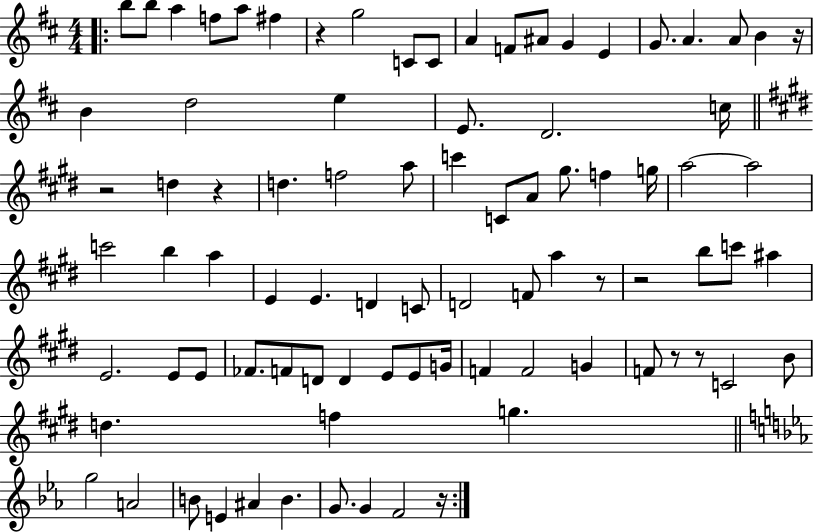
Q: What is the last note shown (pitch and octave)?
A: F4